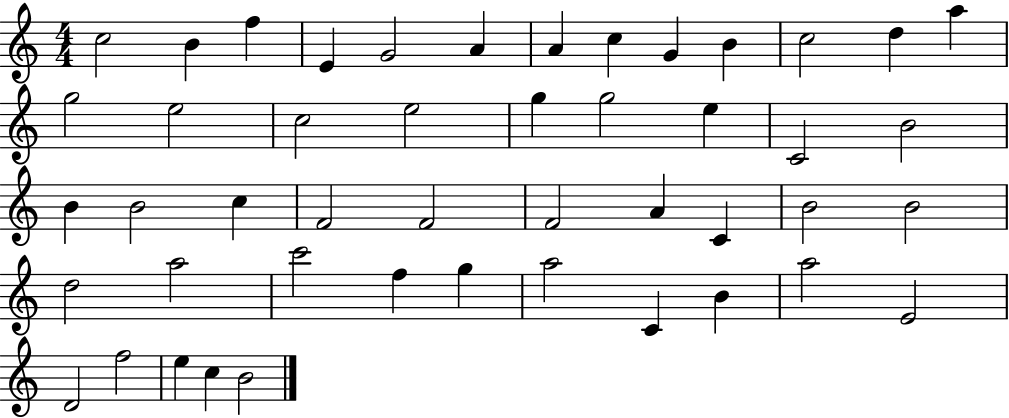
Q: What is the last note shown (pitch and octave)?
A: B4